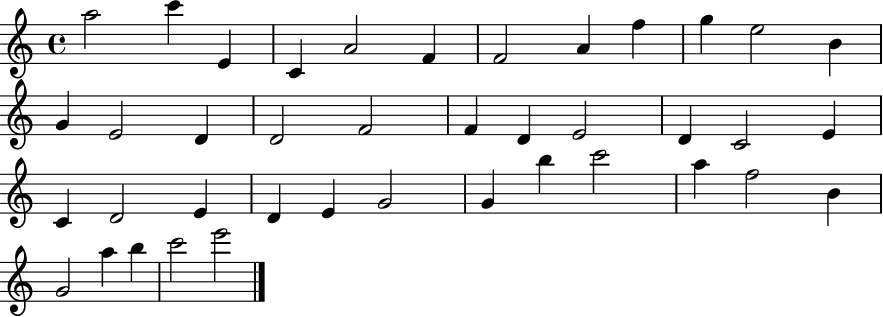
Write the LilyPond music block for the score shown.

{
  \clef treble
  \time 4/4
  \defaultTimeSignature
  \key c \major
  a''2 c'''4 e'4 | c'4 a'2 f'4 | f'2 a'4 f''4 | g''4 e''2 b'4 | \break g'4 e'2 d'4 | d'2 f'2 | f'4 d'4 e'2 | d'4 c'2 e'4 | \break c'4 d'2 e'4 | d'4 e'4 g'2 | g'4 b''4 c'''2 | a''4 f''2 b'4 | \break g'2 a''4 b''4 | c'''2 e'''2 | \bar "|."
}